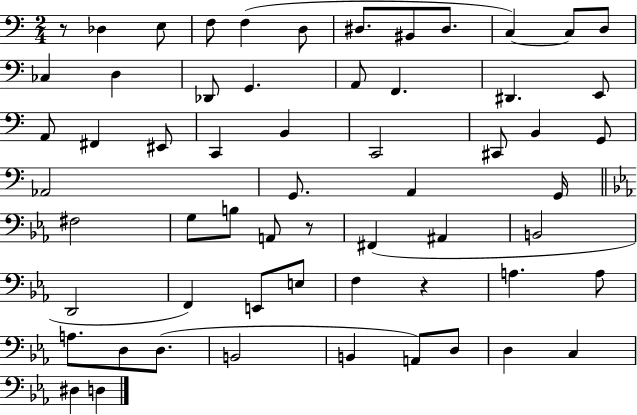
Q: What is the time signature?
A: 2/4